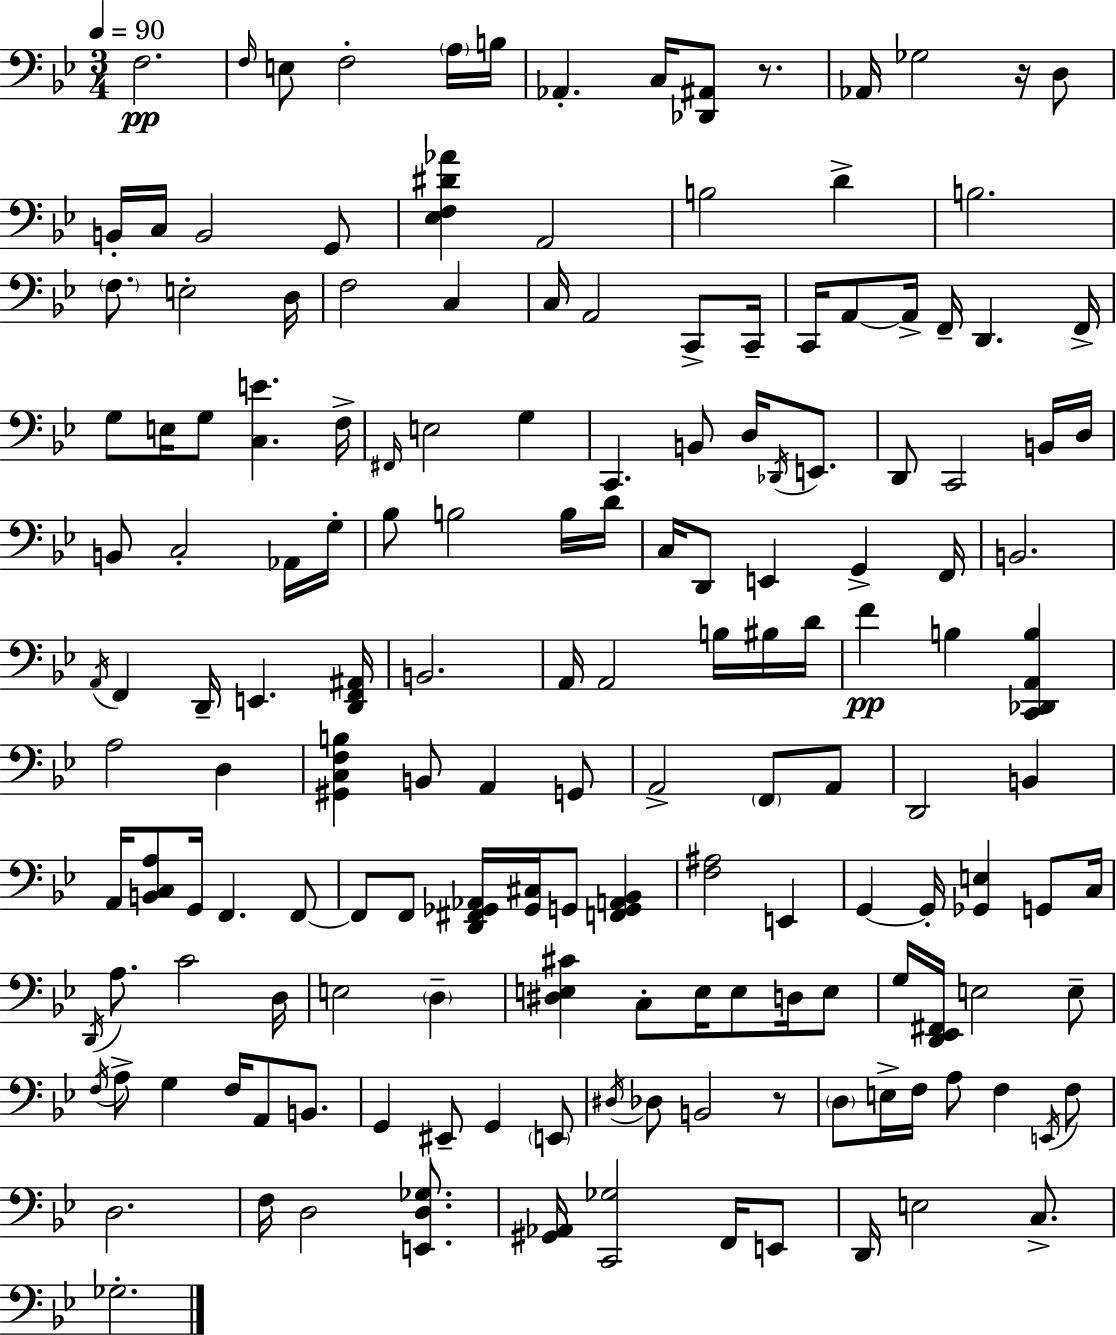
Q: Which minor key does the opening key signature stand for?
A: G minor